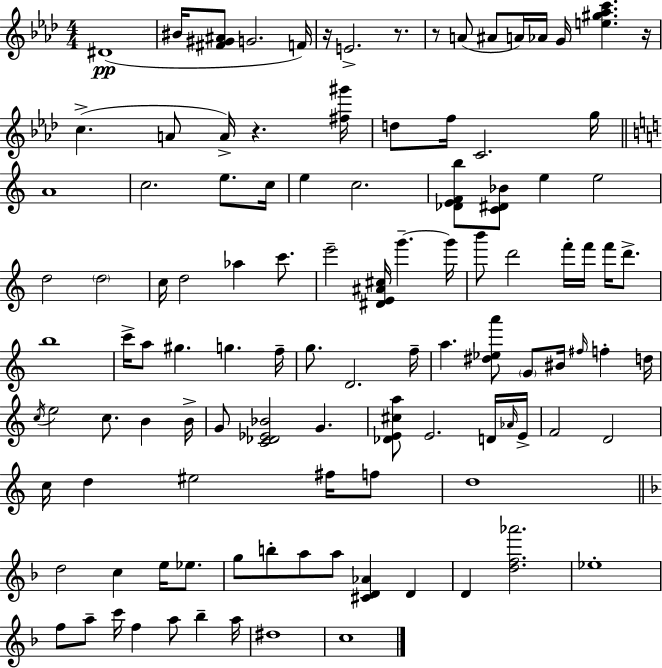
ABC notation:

X:1
T:
M:4/4
L:1/8
K:Ab
(!pp!^D8 | ^B/2 [^F^G^A] =G6 =F/2) | z/2 !accent!=E6 z3/2 | z (=A ^A =A/2) _A/2 G/2 [=e^g_ac']3 z/2 |
(!accent!c3 =A !accent!=A/2) z3 [^f^g']/2 | =d f/2 C6 g/2 ||
K:C
A8 | c6 e3/2 c/2 | e2 c6 | [_DEFb] [C^D_B] e2 e4 |
d4 d4 | c/2 d4 _a2 c'3/2 | !tenuto!e'4 [^DE^A^c]/2 !tenuto!g'3- g'/2 | b' d'4 .f'/2 f'/2 f'/2 !accent!d'3/2 |
b8 | !accent!c'/2 a ^g3 =g3 !tenuto!f/2 | g3/2 D6 !tenuto!f/2 | a3 [^d_ea'] G ^B/2 {^f/2} .=f2 =d/2 |
{/c/2} e4 c3/2 B2 !accent!B/2 | G [C_D_E_B]4 G3 | [_DE^ca] E6 =D/2 {_A/2} !accent!E/2 | F4 D4 |
c/2 d2 ^e4 ^f/2 =f | d8 ||
K:F
d4 c2 e/2 _e3/2 | g .=b a a [^CD_A]2 D2 | D2 [df_a']6 | ._e8 |
f !tenuto!a c'/2 f2 a !tenuto!b2 a/2 | ^d8 | c8 |]